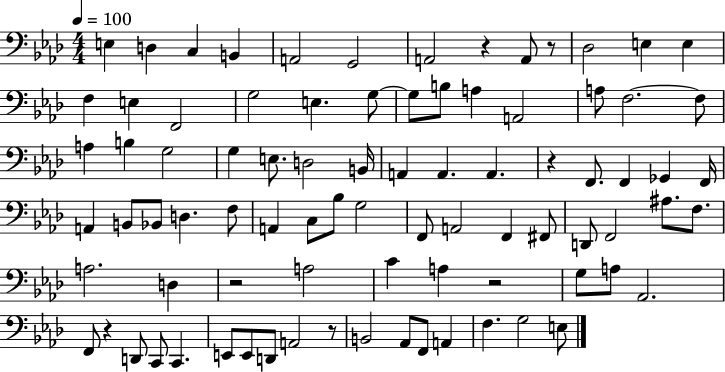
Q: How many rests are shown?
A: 7